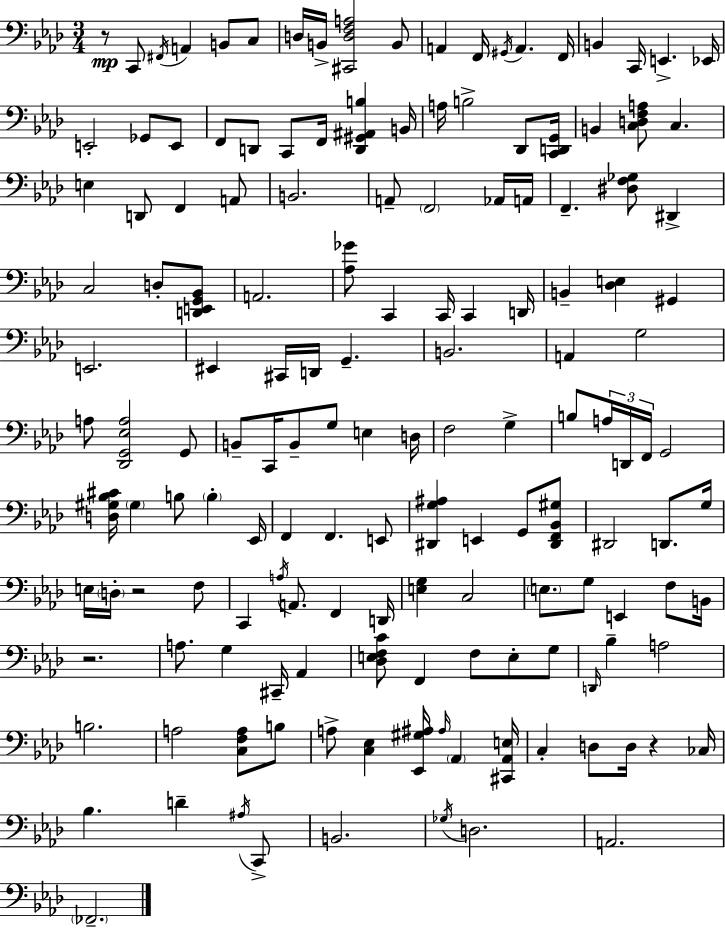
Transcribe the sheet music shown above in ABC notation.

X:1
T:
M:3/4
L:1/8
K:Ab clef=bass
!mp!z C,, {/^F,,/2} =A,,2 =B,, C, | =D,/2 !accent!=B,,/2 [^C,,=D,F,=A,]4 =B,, | =A,,2 F,,/2 {/^G,,/2} =A,,3 F,,/2 | =B,,2 C,,/2 !accent!=E,,3 _E,,/2 |
.=E,,4 _G,, =E,, | F,, =D,, C,, F,,/2 [=D,,^G,,^A,,=B,]2 =B,,/2 | =A,/2 !accent!=B,4 D,, [C,,=D,,G,,]/2 | =B,,2 [C,=D,F,=A,] C,3 |
=E,2 =D,, F,,2 =A,, | =B,,6 | !tenuto!=A,, F,,4 _A,,/2 =A,,/2 | !tenuto!F,,3 [^D,F,_G,] !accent!^D,,2 |
C,4 .=D, [=D,,=E,,G,,B,,] | =A,,6 | [A,_G] C,,2 C,,/2 C,,2 =D,,/2 | !tenuto!=B,,2 [D,=E,]2 ^G,,2 |
=E,,6 | ^E,,2 ^C,,/2 =D,,/2 !tenuto!G,,3 | =B,,6 | =A,,2 G,4 |
=A, [D,,G,,E,=A,]4 G,, | !tenuto!=B,, C,,/2 !tenuto!=B,, G, =E,2 =D,/2 | F,4 !accent!G,2 | =B, (3=A,/2 =D,,/2 F,,/2 G,,4 |
[=D,^G,B,^C]/2 ^G,2 =B, .=B,2 E,,/2 | F,,2 F,,3 =E,, | [^D,,G,^A,]2 =E,,2 G,, [^D,,F,,B,,^G,] | ^D,,4 =D,,3/2 G,/2 |
=E,/2 .=D,/2 z4 F, | C,,2 {/=A,/2} =A,,3/2 F,,2 =D,,/2 | [=E,G,]2 C,4 | =E,3/2 G, =E,,2 F, =B,,/2 |
z6 | =A,3/2 G,2 !tenuto!^C,,/2 _A,,2 | [D,=E,F,C] F,,2 F, .=E, G, | {=D,,/2} !tenuto!B,2 =A,4 |
=B,6 | =A,4 [C,F,=A,] =B, | !accent!=A, [C,E,]2 [E,,^G,^A,]/2 {^A,/2} _A,,2 [^C,,_A,,=E,]/2 | .C,2 =D, =D,/2 z2 _C,/2 |
B,3 !tenuto!=D2 {/^A,/2} !accent!C,, | =B,,6 | {/_G,/2} =D,6 | =A,,6 |
!tenuto!_F,,6 |]